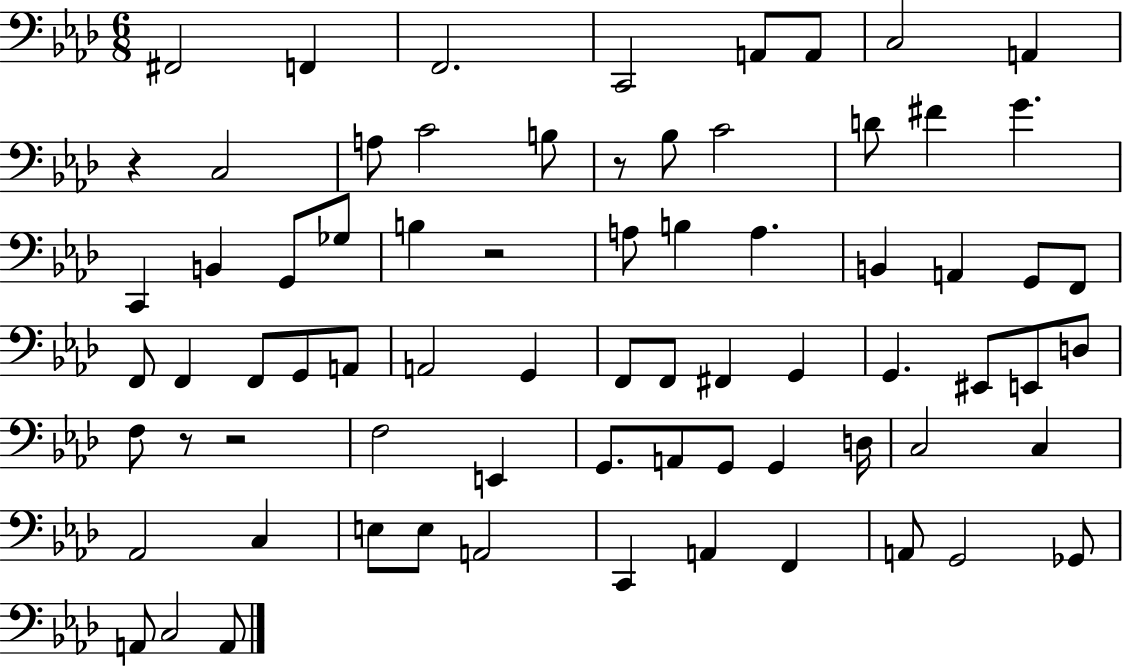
{
  \clef bass
  \numericTimeSignature
  \time 6/8
  \key aes \major
  fis,2 f,4 | f,2. | c,2 a,8 a,8 | c2 a,4 | \break r4 c2 | a8 c'2 b8 | r8 bes8 c'2 | d'8 fis'4 g'4. | \break c,4 b,4 g,8 ges8 | b4 r2 | a8 b4 a4. | b,4 a,4 g,8 f,8 | \break f,8 f,4 f,8 g,8 a,8 | a,2 g,4 | f,8 f,8 fis,4 g,4 | g,4. eis,8 e,8 d8 | \break f8 r8 r2 | f2 e,4 | g,8. a,8 g,8 g,4 d16 | c2 c4 | \break aes,2 c4 | e8 e8 a,2 | c,4 a,4 f,4 | a,8 g,2 ges,8 | \break a,8 c2 a,8 | \bar "|."
}